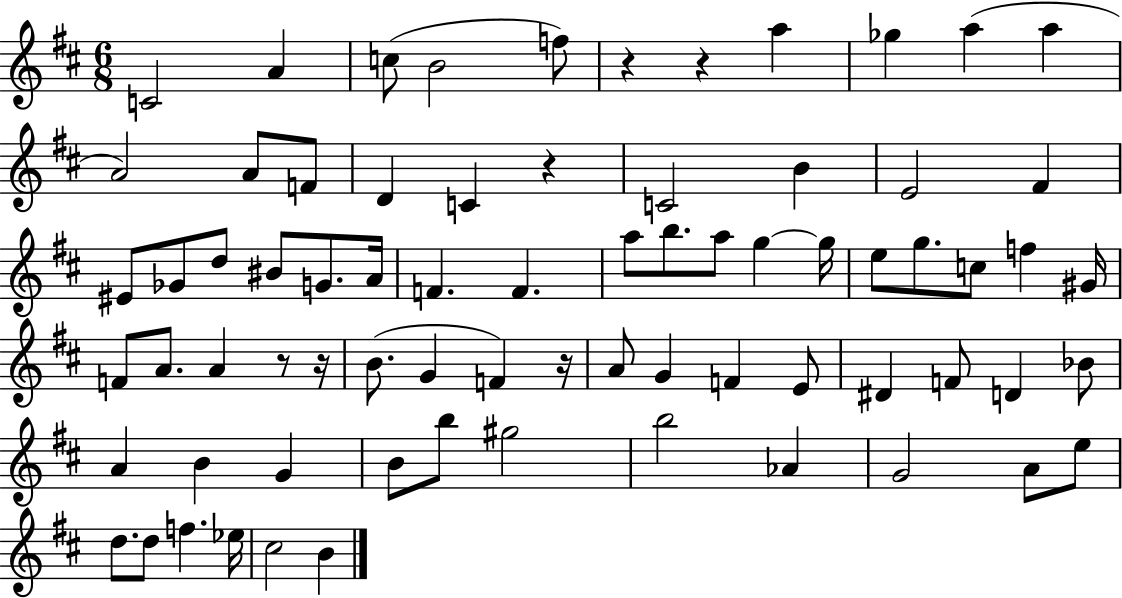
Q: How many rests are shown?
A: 6